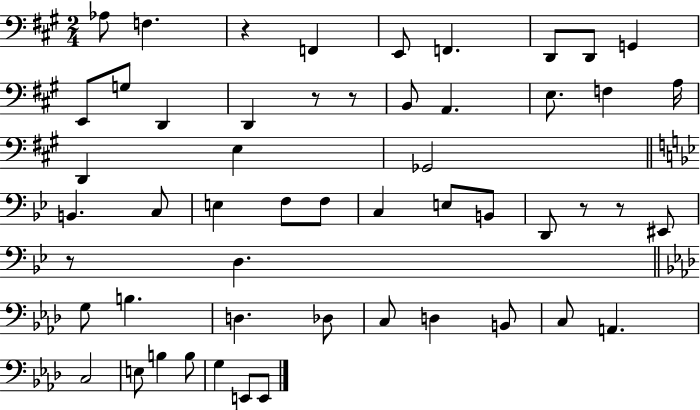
{
  \clef bass
  \numericTimeSignature
  \time 2/4
  \key a \major
  aes8 f4. | r4 f,4 | e,8 f,4. | d,8 d,8 g,4 | \break e,8 g8 d,4 | d,4 r8 r8 | b,8 a,4. | e8. f4 a16 | \break d,4 e4 | ges,2 | \bar "||" \break \key g \minor b,4. c8 | e4 f8 f8 | c4 e8 b,8 | d,8 r8 r8 eis,8 | \break r8 d4. | \bar "||" \break \key f \minor g8 b4. | d4. des8 | c8 d4 b,8 | c8 a,4. | \break c2 | e8 b4 b8 | g4 e,8 e,8 | \bar "|."
}